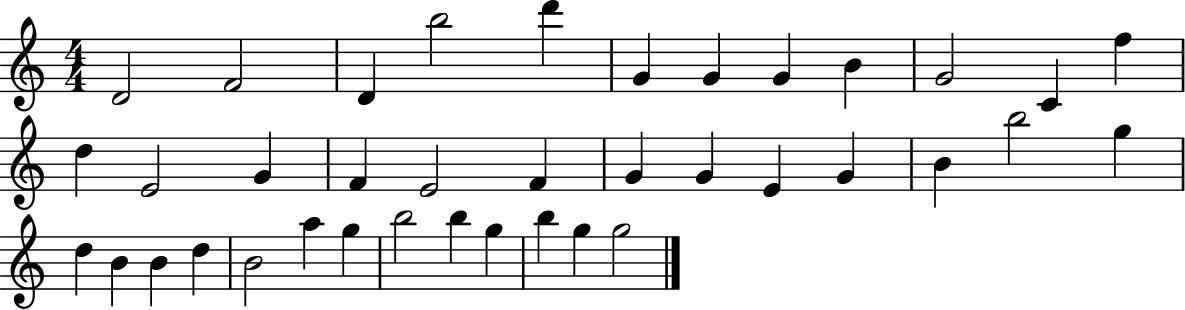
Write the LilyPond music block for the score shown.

{
  \clef treble
  \numericTimeSignature
  \time 4/4
  \key c \major
  d'2 f'2 | d'4 b''2 d'''4 | g'4 g'4 g'4 b'4 | g'2 c'4 f''4 | \break d''4 e'2 g'4 | f'4 e'2 f'4 | g'4 g'4 e'4 g'4 | b'4 b''2 g''4 | \break d''4 b'4 b'4 d''4 | b'2 a''4 g''4 | b''2 b''4 g''4 | b''4 g''4 g''2 | \break \bar "|."
}